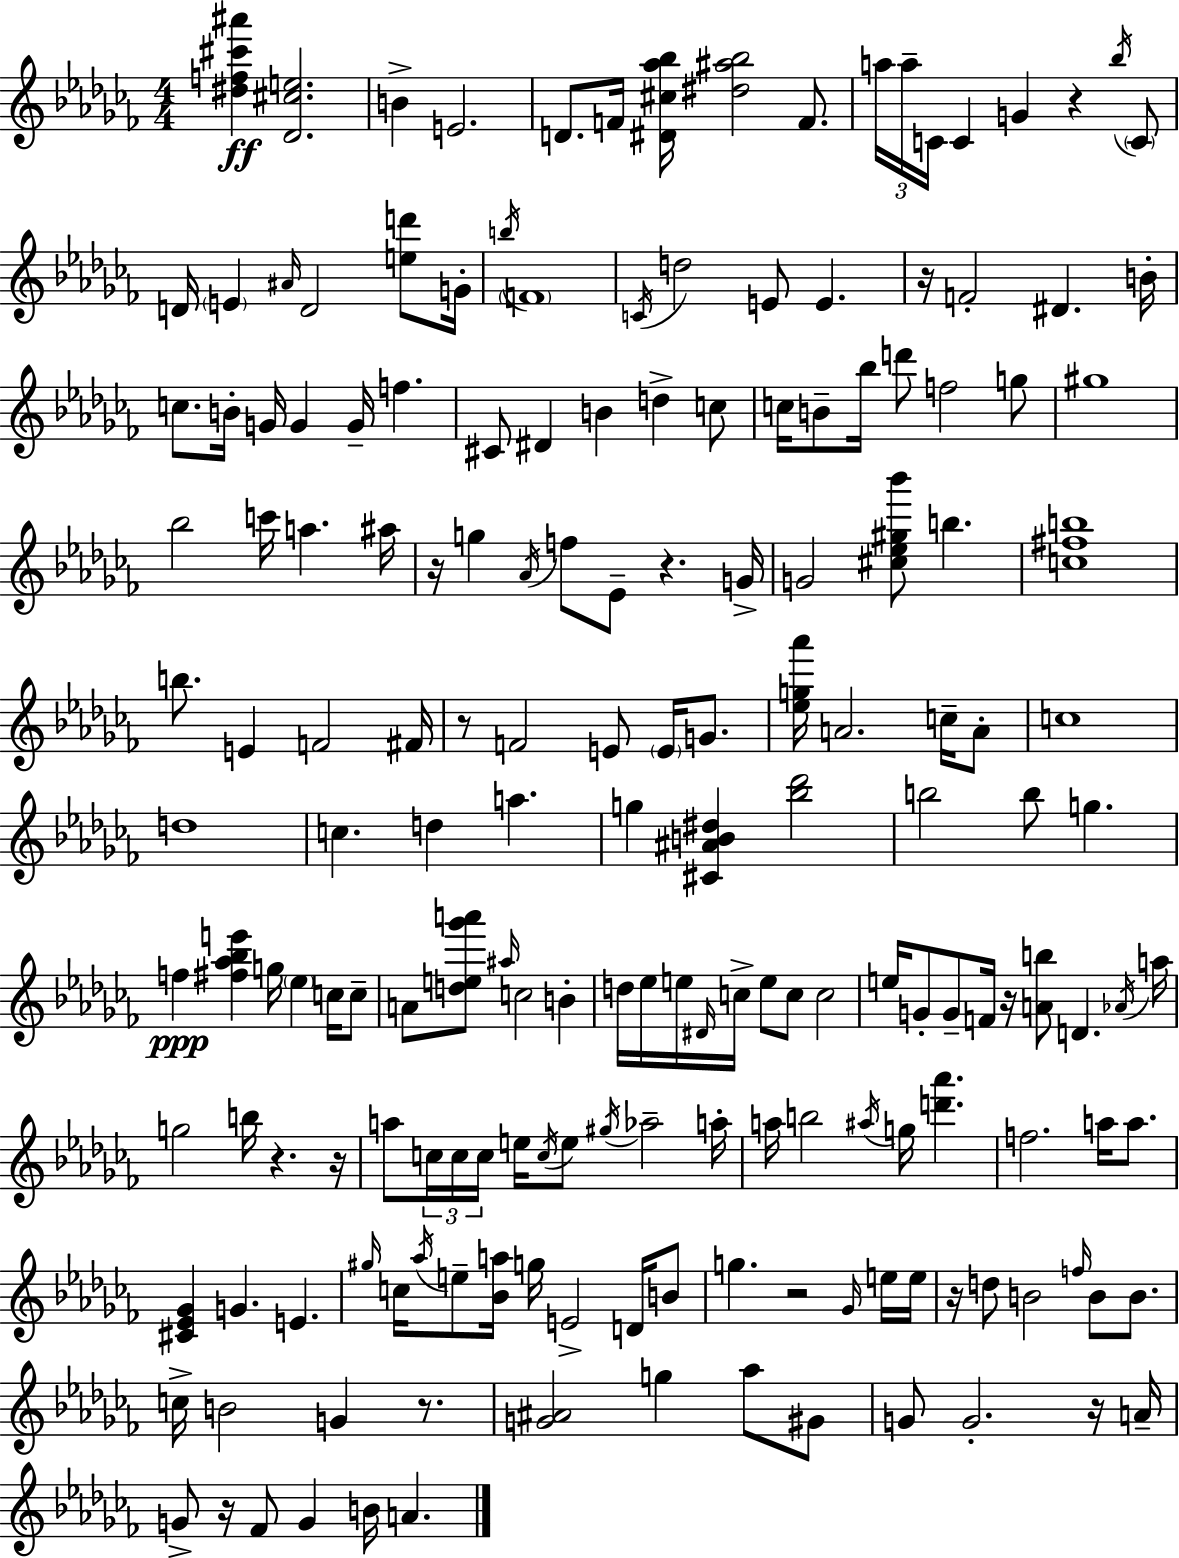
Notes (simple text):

[D#5,F5,C#6,A#6]/q [Db4,C#5,E5]/h. B4/q E4/h. D4/e. F4/s [D#4,C#5,Ab5,Bb5]/s [D#5,A#5,Bb5]/h F4/e. 3(A5/s A5/s C4/s) C4/q G4/q R/q {Bb5/s} C4/e D4/s E4/q {A#4/s} D4/h [E5,D6]/e G4/s {B5/s} F4/w {C4/s} D5/h E4/e E4/q. R/s F4/h D#4/q. B4/s C5/e. B4/s G4/s G4/q G4/s F5/q. C#4/e D#4/q B4/q D5/q C5/e C5/s B4/e Bb5/s D6/e F5/h G5/e G#5/w Bb5/h C6/s A5/q. A#5/s R/s G5/q {Ab4/s} F5/e Eb4/e R/q. G4/s G4/h [C#5,Eb5,G#5,Bb6]/e B5/q. [C5,F#5,B5]/w B5/e. E4/q F4/h F#4/s R/e F4/h E4/e E4/s G4/e. [Eb5,G5,Ab6]/s A4/h. C5/s A4/e C5/w D5/w C5/q. D5/q A5/q. G5/q [C#4,A#4,B4,D#5]/q [Bb5,Db6]/h B5/h B5/e G5/q. F5/q [F#5,Ab5,Bb5,E6]/q G5/s Eb5/q C5/s C5/e A4/e [D5,E5,Gb6,A6]/e {A#5/s} C5/h B4/q D5/s Eb5/s E5/s {D#4/s} C5/s E5/e C5/e C5/h E5/s G4/e G4/e F4/s R/s [A4,B5]/e D4/q. {Ab4/s} A5/s G5/h B5/s R/q. R/s A5/e 3(C5/s C5/s C5/s) E5/s {C5/s} E5/e {G#5/s} Ab5/h A5/s A5/s B5/h {A#5/s} G5/s [D6,Ab6]/q. F5/h. A5/s A5/e. [C#4,Eb4,Gb4]/q G4/q. E4/q. {G#5/s} C5/s {Ab5/s} E5/e [Bb4,A5]/s G5/s E4/h D4/s B4/e G5/q. R/h {Gb4/s} E5/s E5/s R/s D5/e B4/h {F5/s} B4/e B4/e. C5/s B4/h G4/q R/e. [G4,A#4]/h G5/q Ab5/e G#4/e G4/e G4/h. R/s A4/s G4/e R/s Fb4/e G4/q B4/s A4/q.